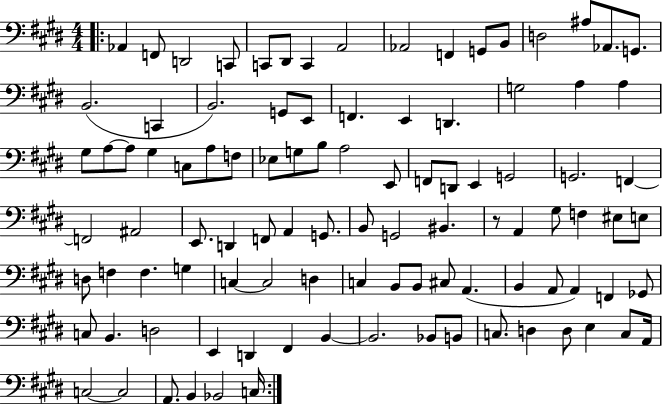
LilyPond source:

{
  \clef bass
  \numericTimeSignature
  \time 4/4
  \key e \major
  \repeat volta 2 { \bar ".|:" aes,4 f,8 d,2 c,8 | c,8 dis,8 c,4 a,2 | aes,2 f,4 g,8 b,8 | d2 ais8 aes,8. g,8. | \break b,2.( c,4 | b,2.) g,8 e,8 | f,4. e,4 d,4. | g2 a4 a4 | \break gis8 a8~ a8 gis4 c8 a8 f8 | ees8 g8 b8 a2 e,8 | f,8 d,8 e,4 g,2 | g,2. f,4~ | \break f,2 ais,2 | e,8. d,4 f,8 a,4 g,8. | b,8 g,2 bis,4. | r8 a,4 gis8 f4 eis8 e8 | \break d8 f4 f4. g4 | c4~ c2 d4 | c4 b,8 b,8 cis8 a,4.( | b,4 a,8 a,4) f,4 ges,8 | \break c8 b,4. d2 | e,4 d,4 fis,4 b,4~ | b,2. bes,8 b,8 | c8. d4 d8 e4 c8 a,16 | \break c2~ c2 | a,8. b,4 bes,2 c16 | }
}